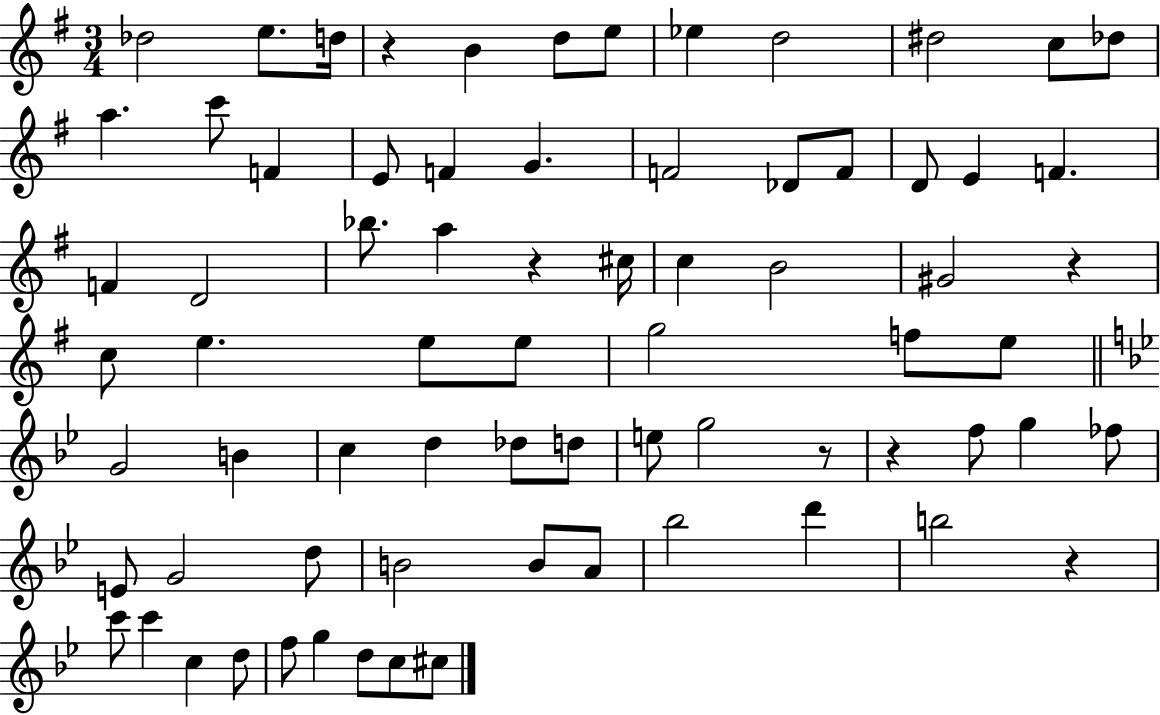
{
  \clef treble
  \numericTimeSignature
  \time 3/4
  \key g \major
  des''2 e''8. d''16 | r4 b'4 d''8 e''8 | ees''4 d''2 | dis''2 c''8 des''8 | \break a''4. c'''8 f'4 | e'8 f'4 g'4. | f'2 des'8 f'8 | d'8 e'4 f'4. | \break f'4 d'2 | bes''8. a''4 r4 cis''16 | c''4 b'2 | gis'2 r4 | \break c''8 e''4. e''8 e''8 | g''2 f''8 e''8 | \bar "||" \break \key g \minor g'2 b'4 | c''4 d''4 des''8 d''8 | e''8 g''2 r8 | r4 f''8 g''4 fes''8 | \break e'8 g'2 d''8 | b'2 b'8 a'8 | bes''2 d'''4 | b''2 r4 | \break c'''8 c'''4 c''4 d''8 | f''8 g''4 d''8 c''8 cis''8 | \bar "|."
}